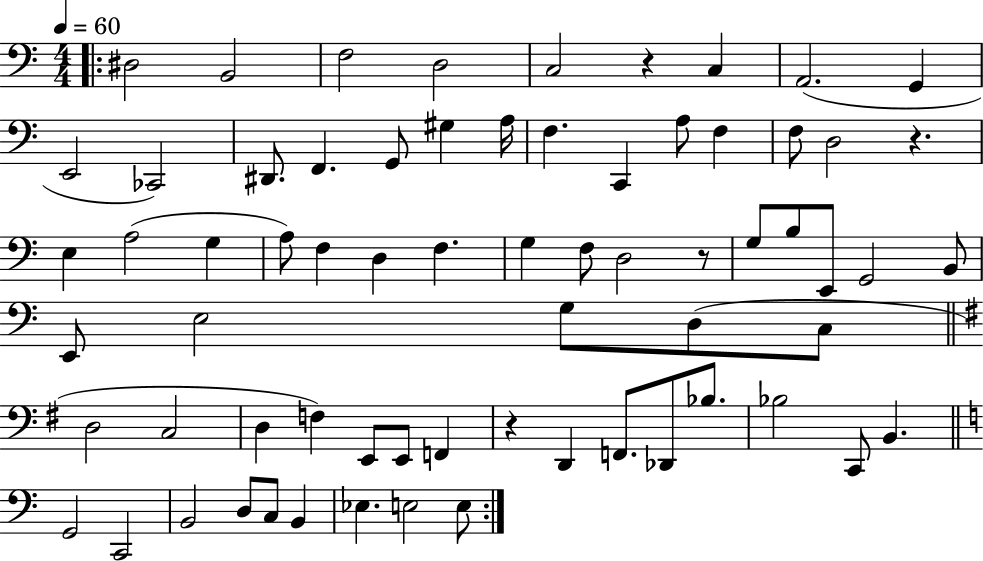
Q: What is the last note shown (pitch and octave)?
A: E3